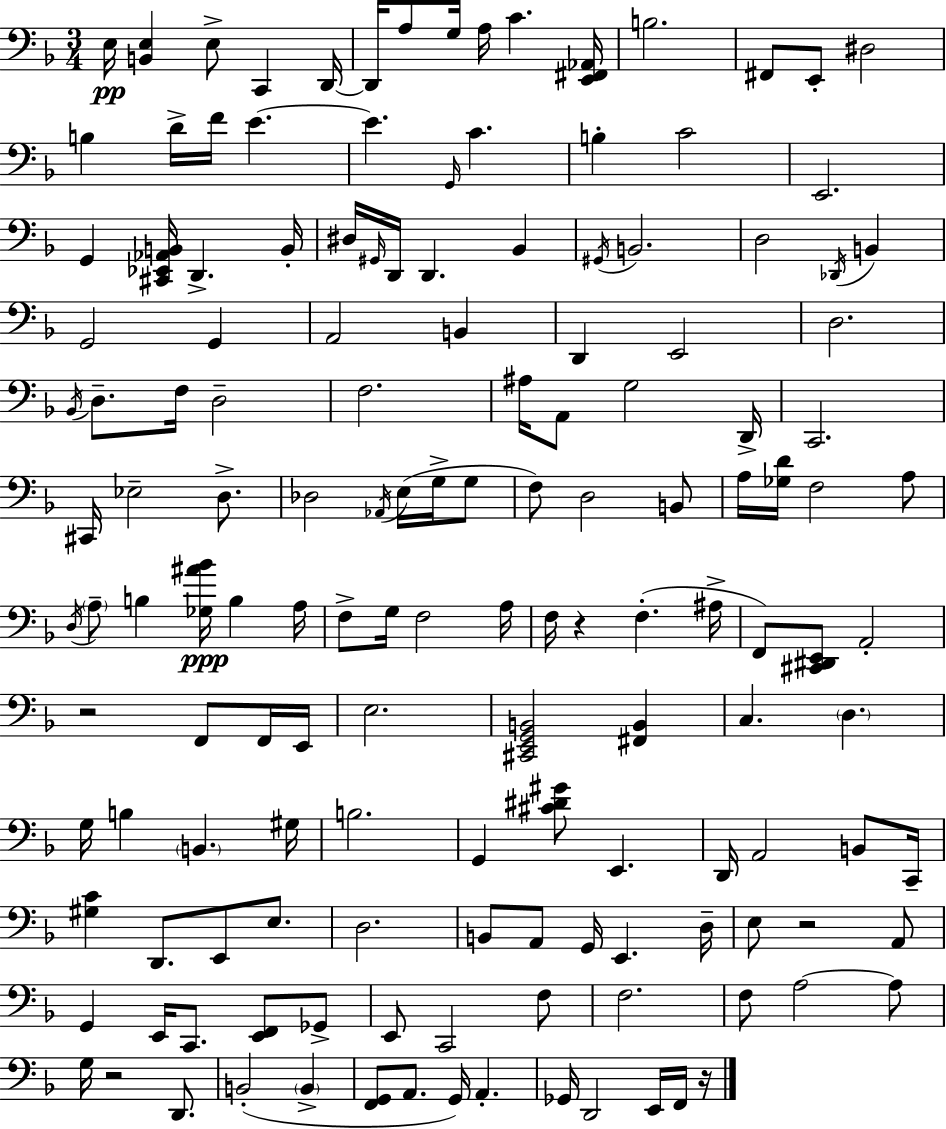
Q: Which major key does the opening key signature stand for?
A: F major